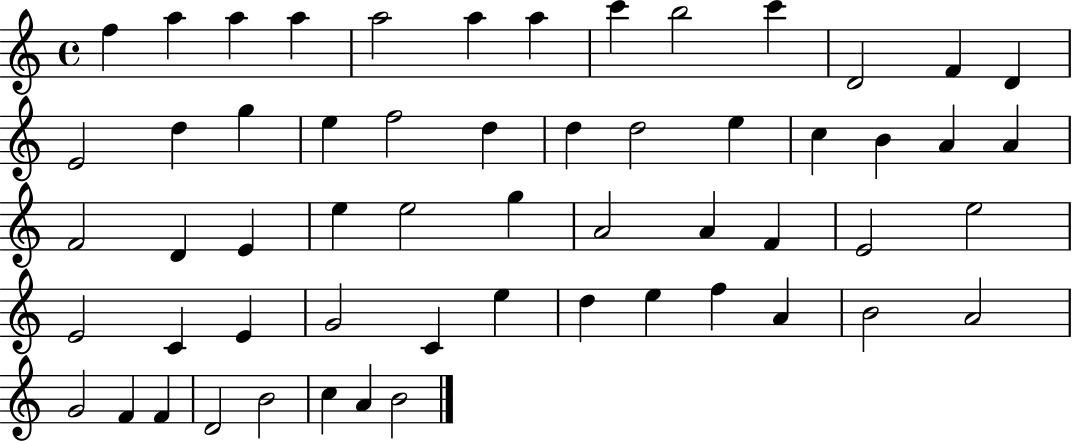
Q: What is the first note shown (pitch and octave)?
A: F5